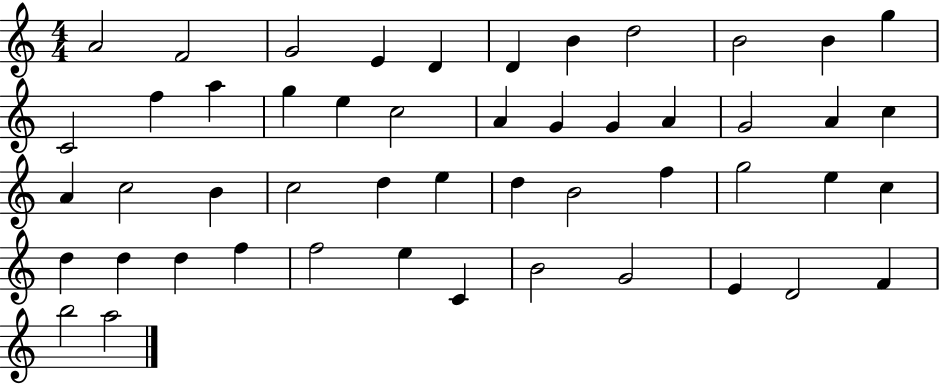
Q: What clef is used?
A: treble